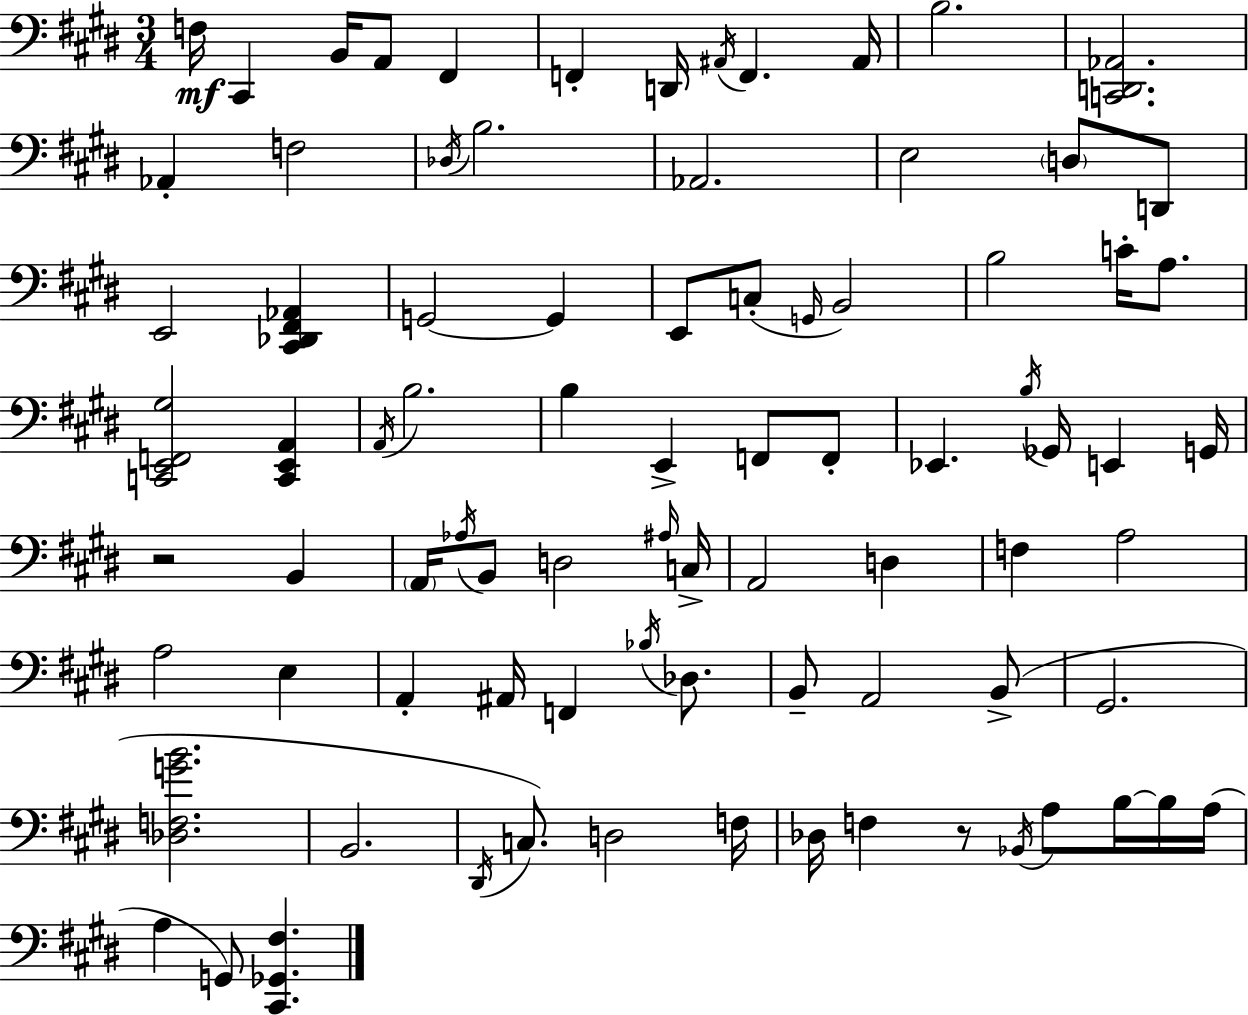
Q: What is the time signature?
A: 3/4